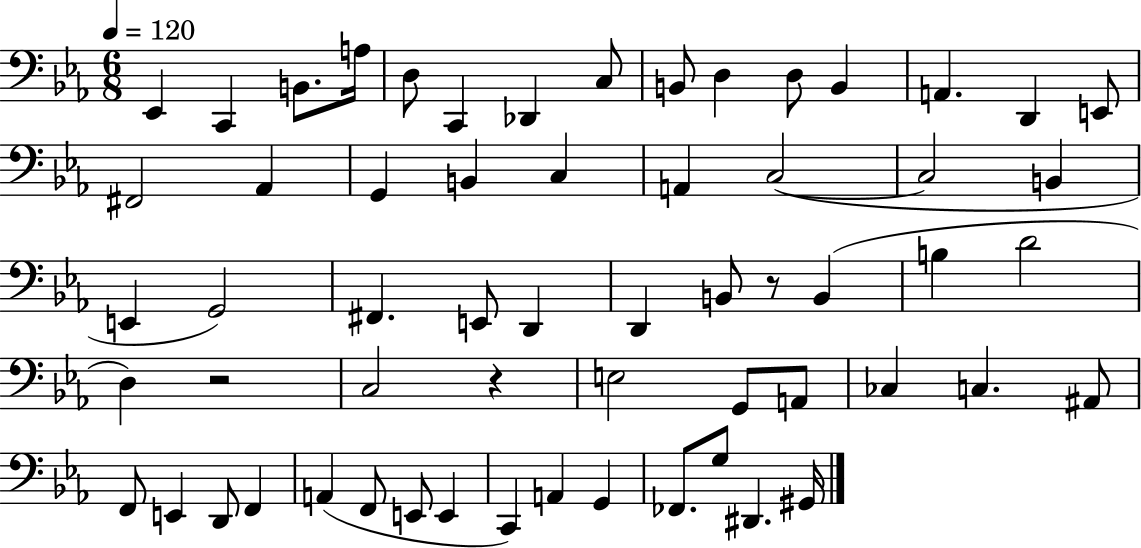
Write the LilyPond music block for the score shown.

{
  \clef bass
  \numericTimeSignature
  \time 6/8
  \key ees \major
  \tempo 4 = 120
  ees,4 c,4 b,8. a16 | d8 c,4 des,4 c8 | b,8 d4 d8 b,4 | a,4. d,4 e,8 | \break fis,2 aes,4 | g,4 b,4 c4 | a,4 c2~( | c2 b,4 | \break e,4 g,2) | fis,4. e,8 d,4 | d,4 b,8 r8 b,4( | b4 d'2 | \break d4) r2 | c2 r4 | e2 g,8 a,8 | ces4 c4. ais,8 | \break f,8 e,4 d,8 f,4 | a,4( f,8 e,8 e,4 | c,4) a,4 g,4 | fes,8. g8 dis,4. gis,16 | \break \bar "|."
}